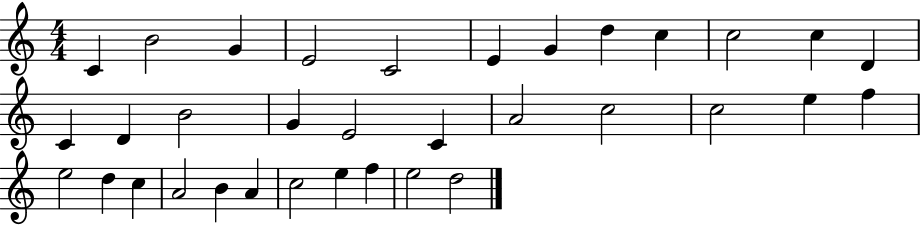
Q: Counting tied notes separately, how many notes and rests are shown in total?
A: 34